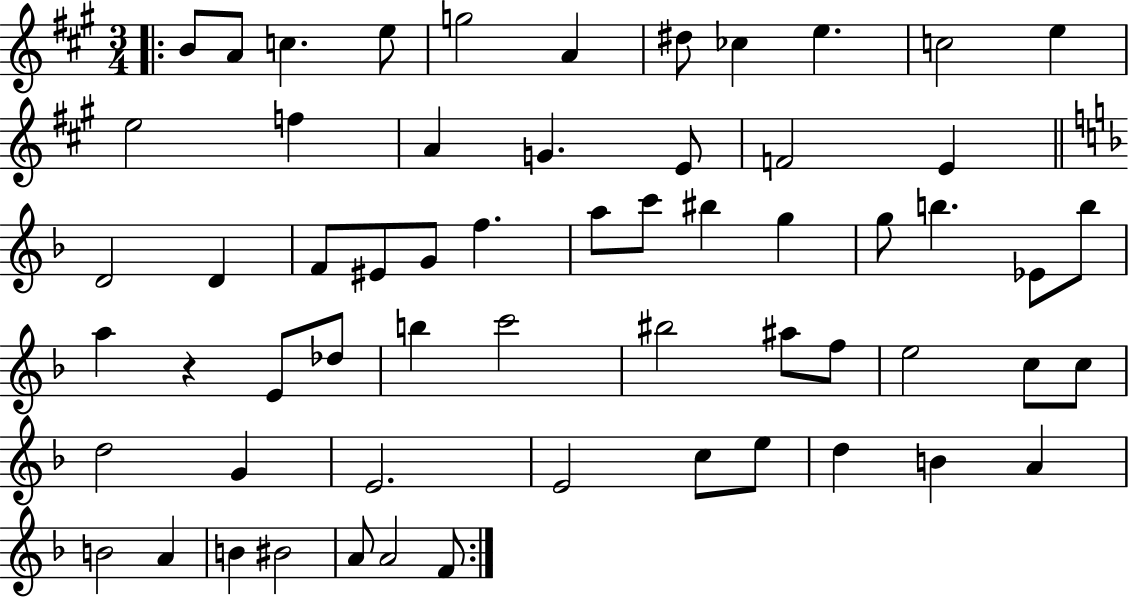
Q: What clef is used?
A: treble